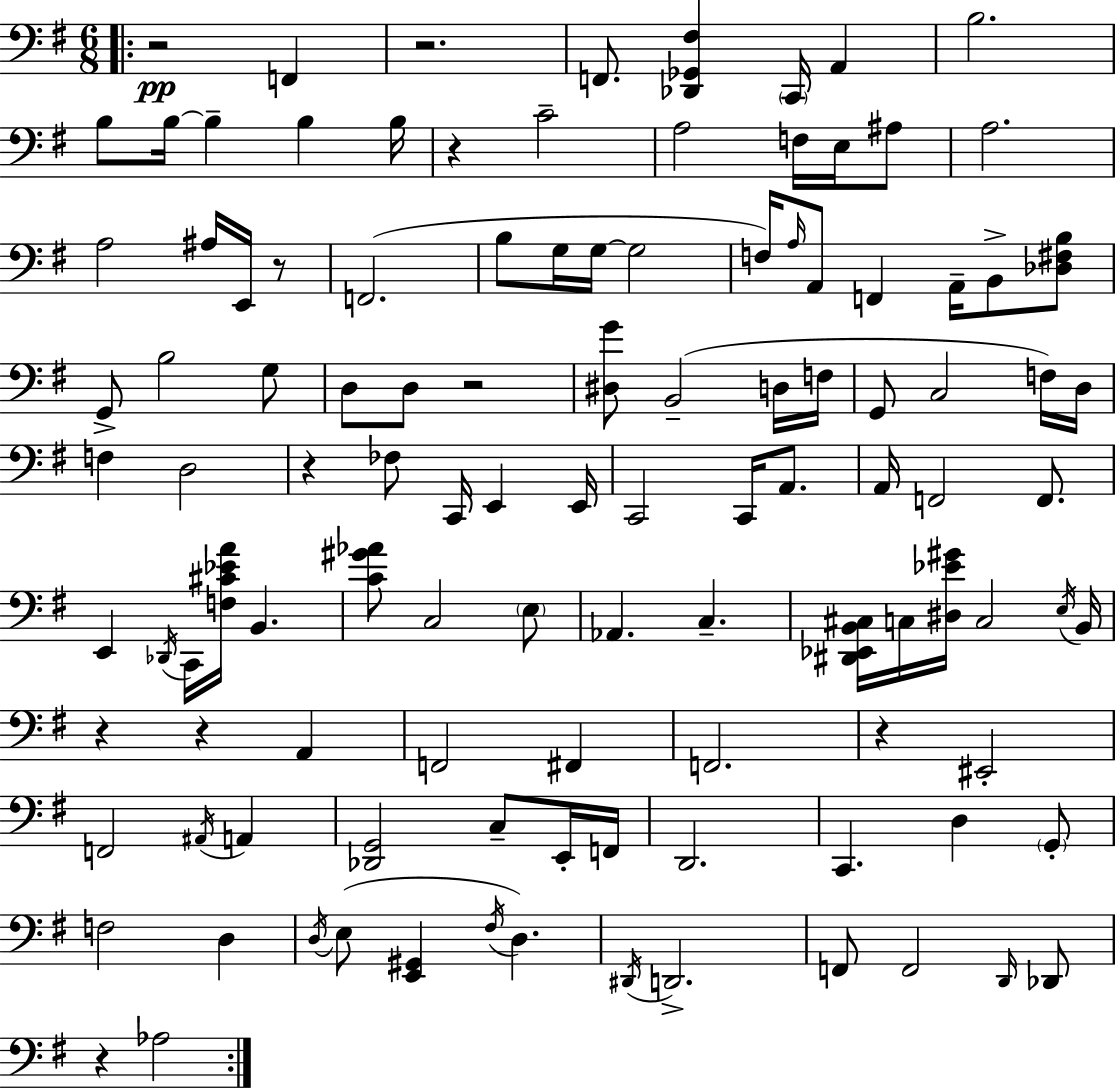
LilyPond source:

{
  \clef bass
  \numericTimeSignature
  \time 6/8
  \key e \minor
  \repeat volta 2 { \bar ".|:" r2\pp f,4 | r2. | f,8. <des, ges, fis>4 \parenthesize c,16 a,4 | b2. | \break b8 b16~ b4-- b4 b16 | r4 c'2-- | a2 f16 e16 ais8 | a2. | \break a2 ais16 e,16 r8 | f,2.( | b8 g16 g16~ g2 | f16) \grace { a16 } a,8 f,4 a,16-- b,8-> <des fis b>8 | \break g,8-> b2 g8 | d8 d8 r2 | <dis g'>8 b,2--( d16 f16 | g,8 c2 f16) d16 | \break f4 d2 | r4 fes8 c,16 e,4 e,16 | c,2 c,16 a,8. | a,16 f,2 f,8. | \break e,4 \acciaccatura { des,16 } c,16 <f cis' ees' a'>16 b,4. | <c' gis' aes'>8 c2 \parenthesize e8 | aes,4. c4.-- | <dis, ees, b, cis>16 c16 <dis ees' gis'>16 c2 \acciaccatura { e16 } b,16 | \break r4 r4 a,4 | f,2 fis,4 | f,2. | r4 eis,2-. | \break f,2 \acciaccatura { ais,16 } a,4 | <des, g,>2 c8-- e,16-. f,16 | d,2. | c,4. d4 \parenthesize g,8-. | \break f2 d4 | \acciaccatura { d16 }( e8 <e, gis,>4 \acciaccatura { fis16 } d4.) | \acciaccatura { dis,16 } d,2.-> | f,8 f,2 \grace { d,16 } des,8 | \break r4 aes2 | }
}